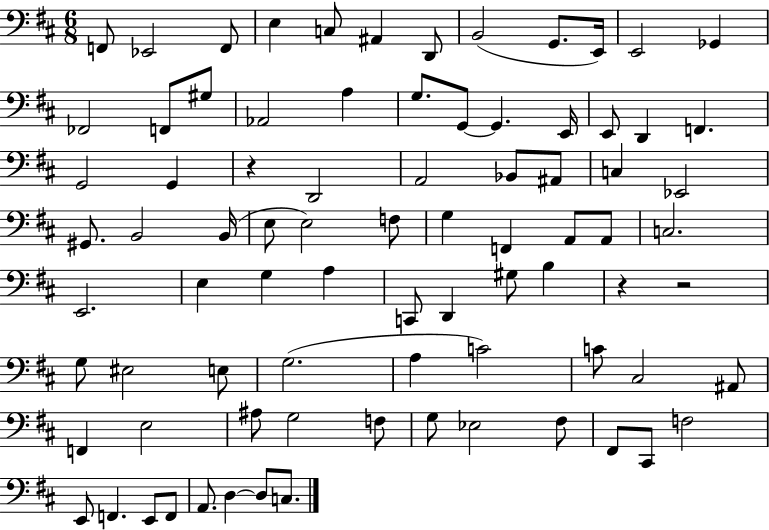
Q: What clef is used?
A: bass